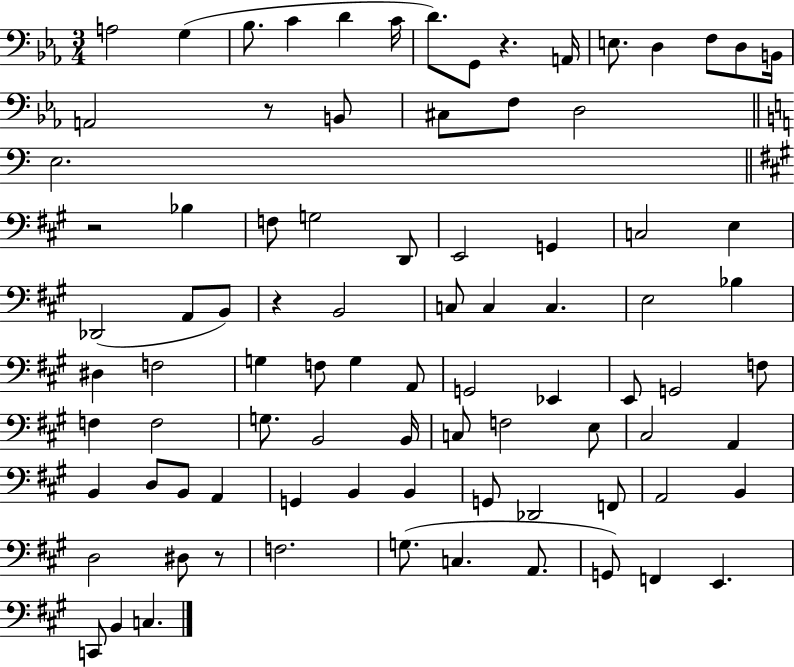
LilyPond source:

{
  \clef bass
  \numericTimeSignature
  \time 3/4
  \key ees \major
  a2 g4( | bes8. c'4 d'4 c'16 | d'8.) g,8 r4. a,16 | e8. d4 f8 d8 b,16 | \break a,2 r8 b,8 | cis8 f8 d2 | \bar "||" \break \key a \minor e2. | \bar "||" \break \key a \major r2 bes4 | f8 g2 d,8 | e,2 g,4 | c2 e4 | \break des,2( a,8 b,8) | r4 b,2 | c8 c4 c4. | e2 bes4 | \break dis4 f2 | g4 f8 g4 a,8 | g,2 ees,4 | e,8 g,2 f8 | \break f4 f2 | g8. b,2 b,16 | c8 f2 e8 | cis2 a,4 | \break b,4 d8 b,8 a,4 | g,4 b,4 b,4 | g,8 des,2 f,8 | a,2 b,4 | \break d2 dis8 r8 | f2. | g8.( c4. a,8. | g,8) f,4 e,4. | \break c,8 b,4 c4. | \bar "|."
}